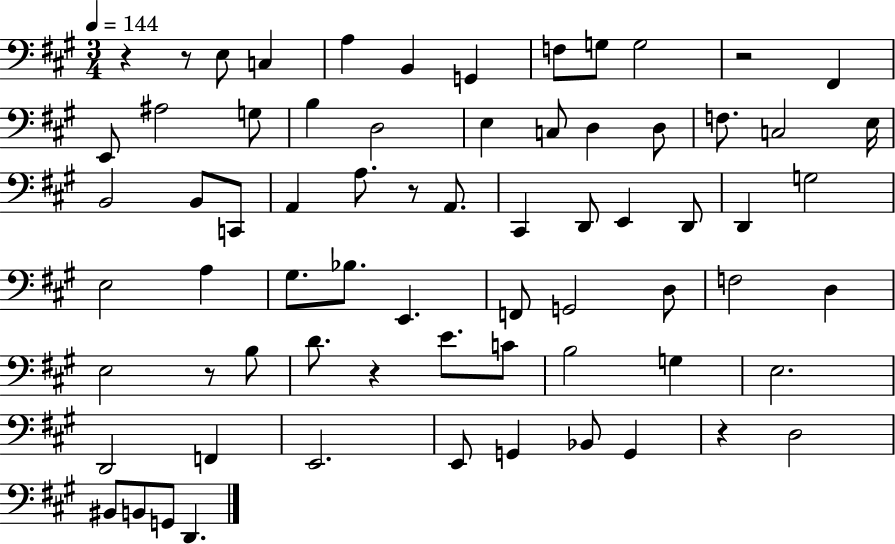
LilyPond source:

{
  \clef bass
  \numericTimeSignature
  \time 3/4
  \key a \major
  \tempo 4 = 144
  r4 r8 e8 c4 | a4 b,4 g,4 | f8 g8 g2 | r2 fis,4 | \break e,8 ais2 g8 | b4 d2 | e4 c8 d4 d8 | f8. c2 e16 | \break b,2 b,8 c,8 | a,4 a8. r8 a,8. | cis,4 d,8 e,4 d,8 | d,4 g2 | \break e2 a4 | gis8. bes8. e,4. | f,8 g,2 d8 | f2 d4 | \break e2 r8 b8 | d'8. r4 e'8. c'8 | b2 g4 | e2. | \break d,2 f,4 | e,2. | e,8 g,4 bes,8 g,4 | r4 d2 | \break bis,8 b,8 g,8 d,4. | \bar "|."
}